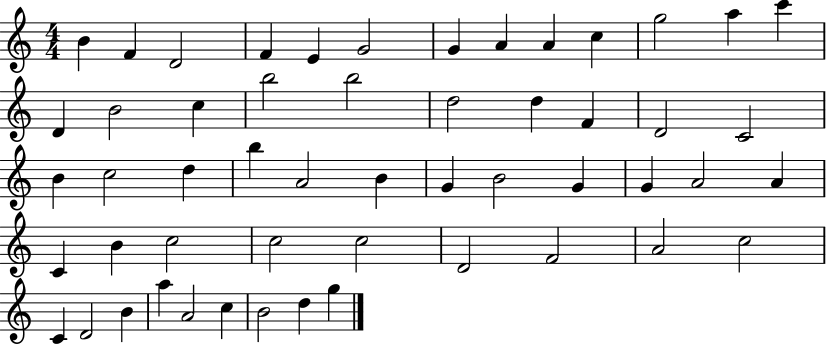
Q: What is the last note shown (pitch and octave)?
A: G5